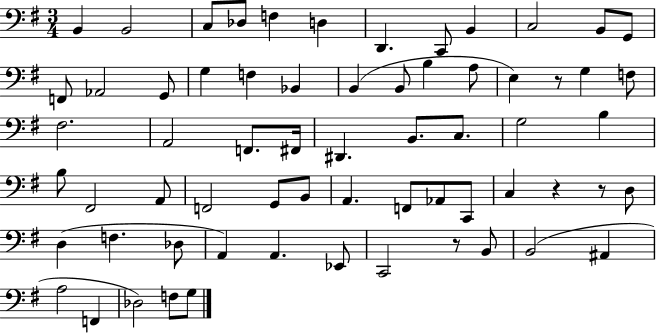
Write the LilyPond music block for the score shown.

{
  \clef bass
  \numericTimeSignature
  \time 3/4
  \key g \major
  b,4 b,2 | c8 des8 f4 d4 | d,4. c,8 b,4 | c2 b,8 g,8 | \break f,8 aes,2 g,8 | g4 f4 bes,4 | b,4( b,8 b4 a8 | e4) r8 g4 f8 | \break fis2. | a,2 f,8. fis,16 | dis,4. b,8. c8. | g2 b4 | \break b8 fis,2 a,8 | f,2 g,8 b,8 | a,4. f,8 aes,8 c,8 | c4 r4 r8 d8 | \break d4( f4. des8 | a,4) a,4. ees,8 | c,2 r8 b,8 | b,2( ais,4 | \break a2 f,4 | des2) f8 g8 | \bar "|."
}